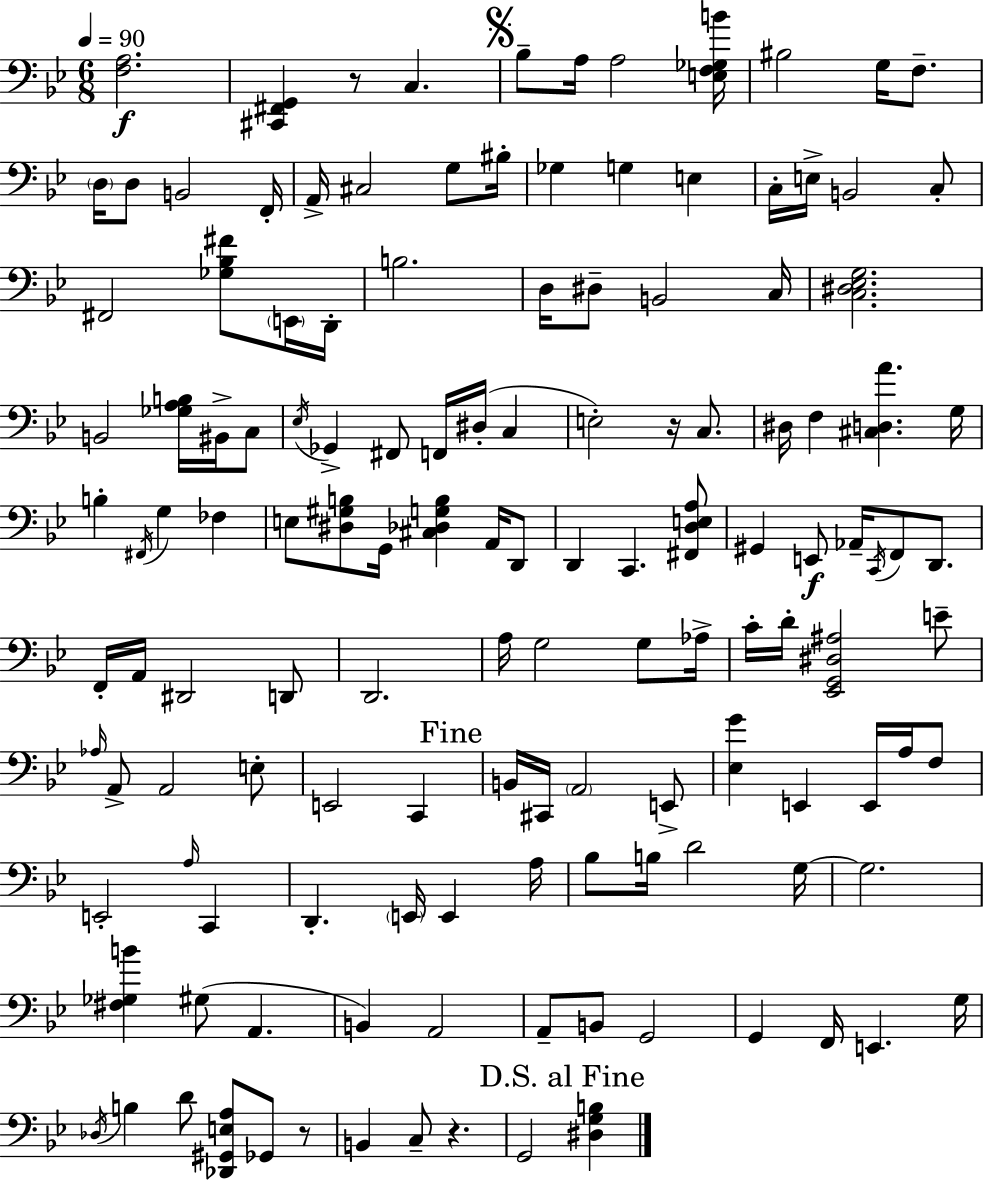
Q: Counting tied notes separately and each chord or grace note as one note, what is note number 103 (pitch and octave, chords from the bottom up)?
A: E2